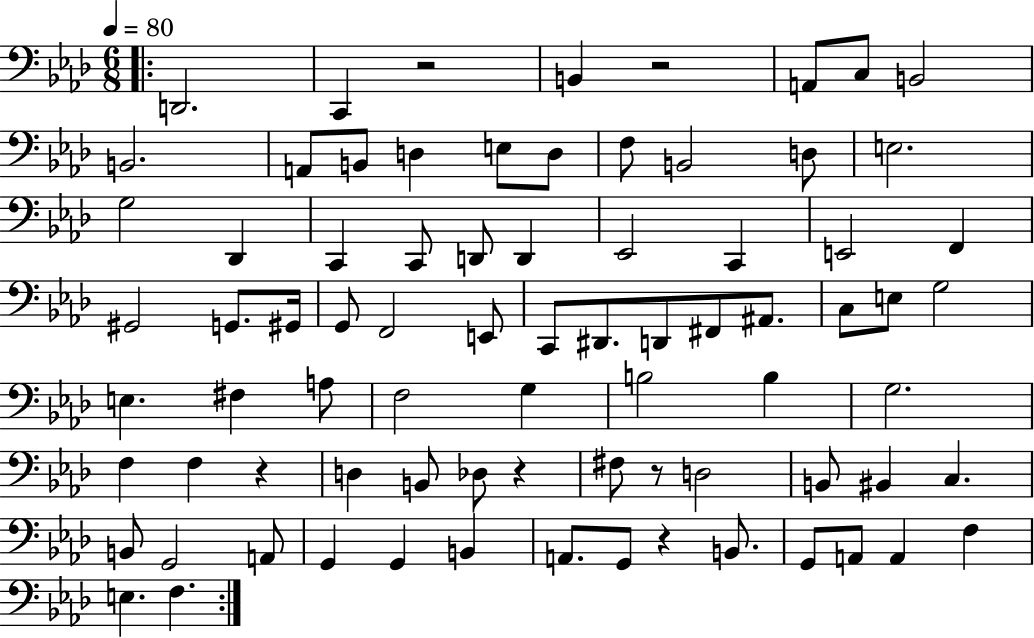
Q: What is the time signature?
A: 6/8